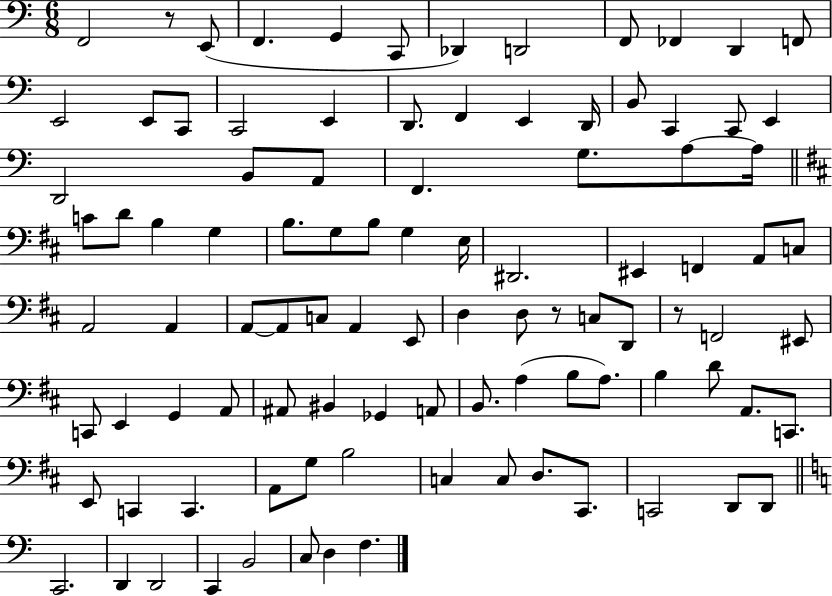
F2/h R/e E2/e F2/q. G2/q C2/e Db2/q D2/h F2/e Fb2/q D2/q F2/e E2/h E2/e C2/e C2/h E2/q D2/e. F2/q E2/q D2/s B2/e C2/q C2/e E2/q D2/h B2/e A2/e F2/q. G3/e. A3/e A3/s C4/e D4/e B3/q G3/q B3/e. G3/e B3/e G3/q E3/s D#2/h. E#2/q F2/q A2/e C3/e A2/h A2/q A2/e A2/e C3/e A2/q E2/e D3/q D3/e R/e C3/e D2/e R/e F2/h E#2/e C2/e E2/q G2/q A2/e A#2/e B#2/q Gb2/q A2/e B2/e. A3/q B3/e A3/e. B3/q D4/e A2/e. C2/e. E2/e C2/q C2/q. A2/e G3/e B3/h C3/q C3/e D3/e. C#2/e. C2/h D2/e D2/e C2/h. D2/q D2/h C2/q B2/h C3/e D3/q F3/q.